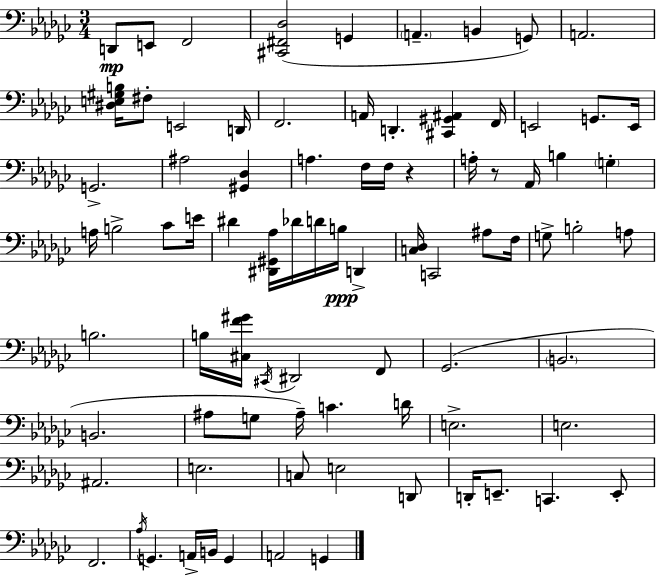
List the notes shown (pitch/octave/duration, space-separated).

D2/e E2/e F2/h [C#2,F#2,Db3]/h G2/q A2/q. B2/q G2/e A2/h. [D#3,E3,G#3,B3]/s F#3/e E2/h D2/s F2/h. A2/s D2/q. [C#2,G#2,A#2]/q F2/s E2/h G2/e. E2/s G2/h. A#3/h [G#2,Db3]/q A3/q. F3/s F3/s R/q A3/s R/e Ab2/s B3/q G3/q A3/s B3/h Cb4/e E4/s D#4/q [D#2,G#2,Ab3]/s Db4/s D4/s B3/s D2/q [C3,Db3]/s C2/h A#3/e F3/s G3/e B3/h A3/e B3/h. B3/s [C#3,F4,G#4]/s {C#2/s} D#2/h F2/e Gb2/h. B2/h. B2/h. A#3/e G3/e A#3/s C4/q. D4/s E3/h. E3/h. A#2/h. E3/h. C3/e E3/h D2/e D2/s E2/e. C2/q. E2/e F2/h. {Ab3/s} G2/q. A2/s B2/s G2/q A2/h G2/q